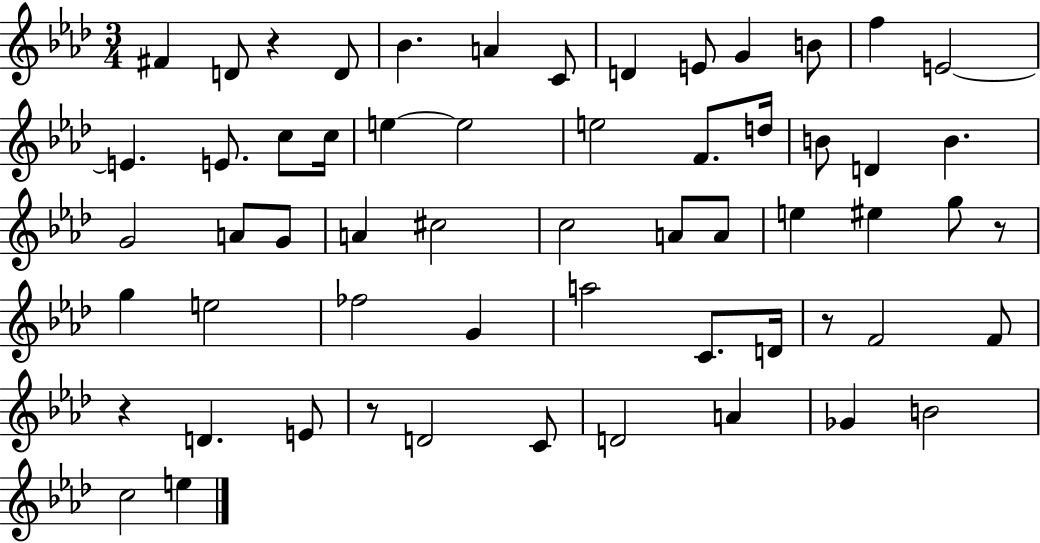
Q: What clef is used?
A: treble